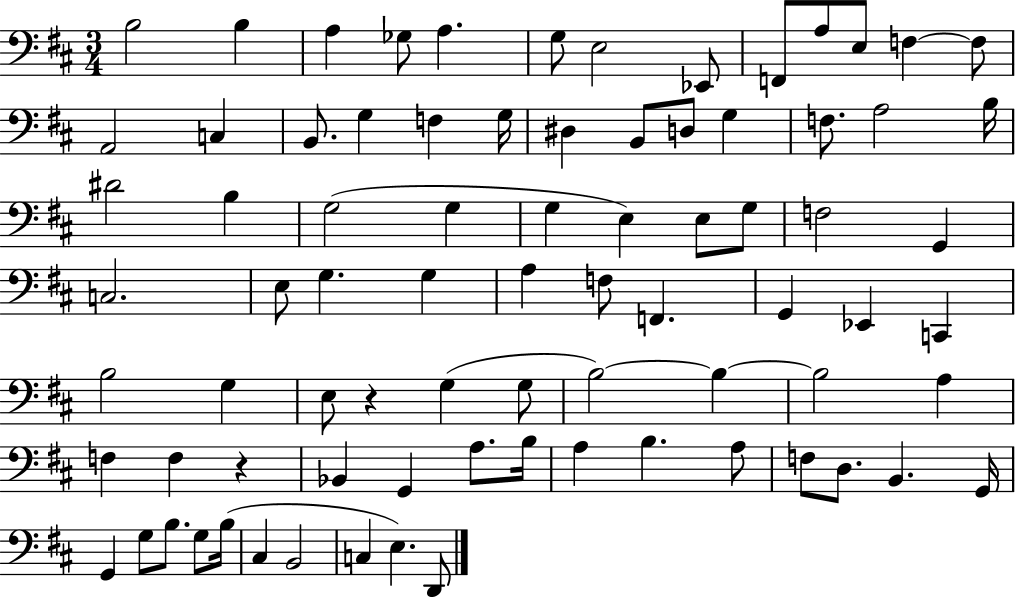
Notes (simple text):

B3/h B3/q A3/q Gb3/e A3/q. G3/e E3/h Eb2/e F2/e A3/e E3/e F3/q F3/e A2/h C3/q B2/e. G3/q F3/q G3/s D#3/q B2/e D3/e G3/q F3/e. A3/h B3/s D#4/h B3/q G3/h G3/q G3/q E3/q E3/e G3/e F3/h G2/q C3/h. E3/e G3/q. G3/q A3/q F3/e F2/q. G2/q Eb2/q C2/q B3/h G3/q E3/e R/q G3/q G3/e B3/h B3/q B3/h A3/q F3/q F3/q R/q Bb2/q G2/q A3/e. B3/s A3/q B3/q. A3/e F3/e D3/e. B2/q. G2/s G2/q G3/e B3/e. G3/e B3/s C#3/q B2/h C3/q E3/q. D2/e